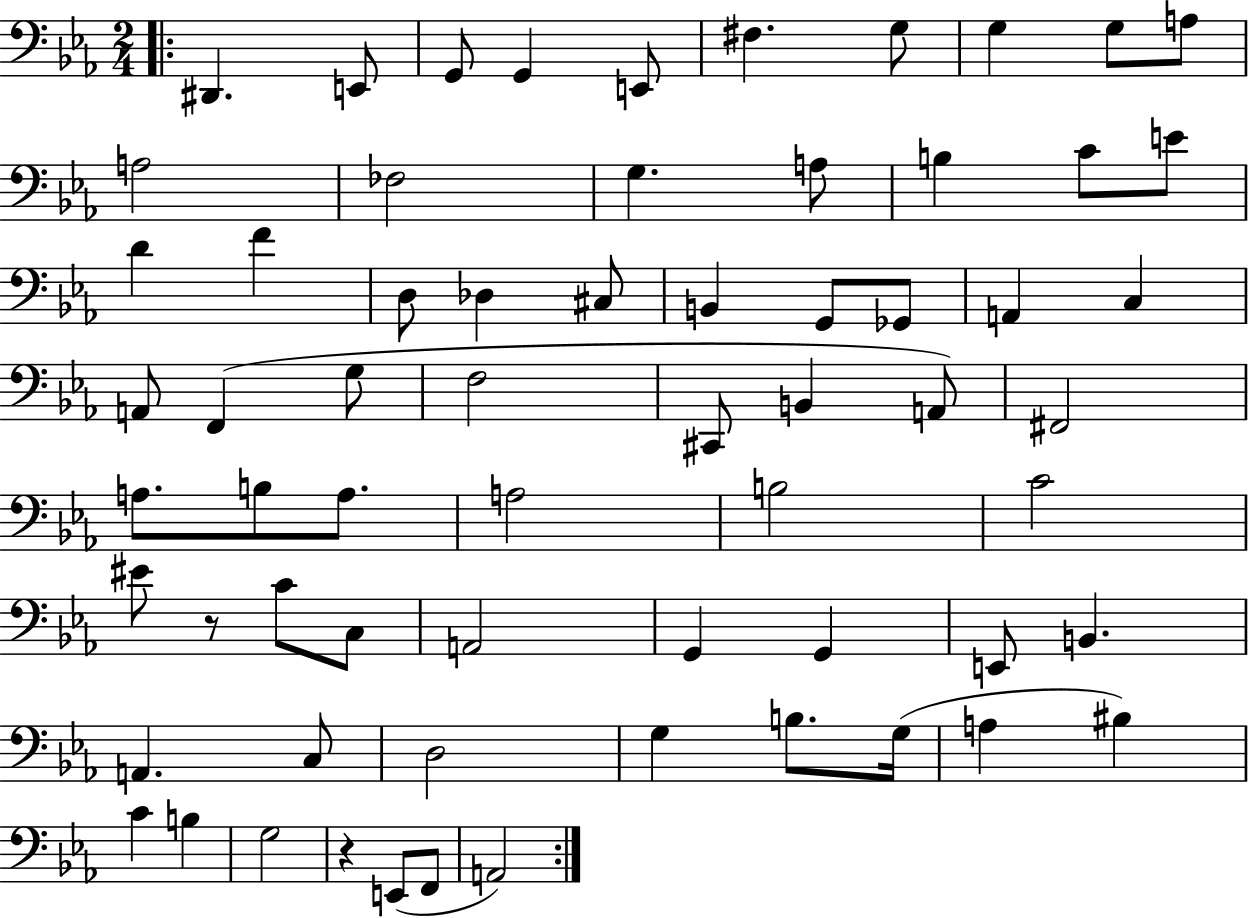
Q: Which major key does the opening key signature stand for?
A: Eb major